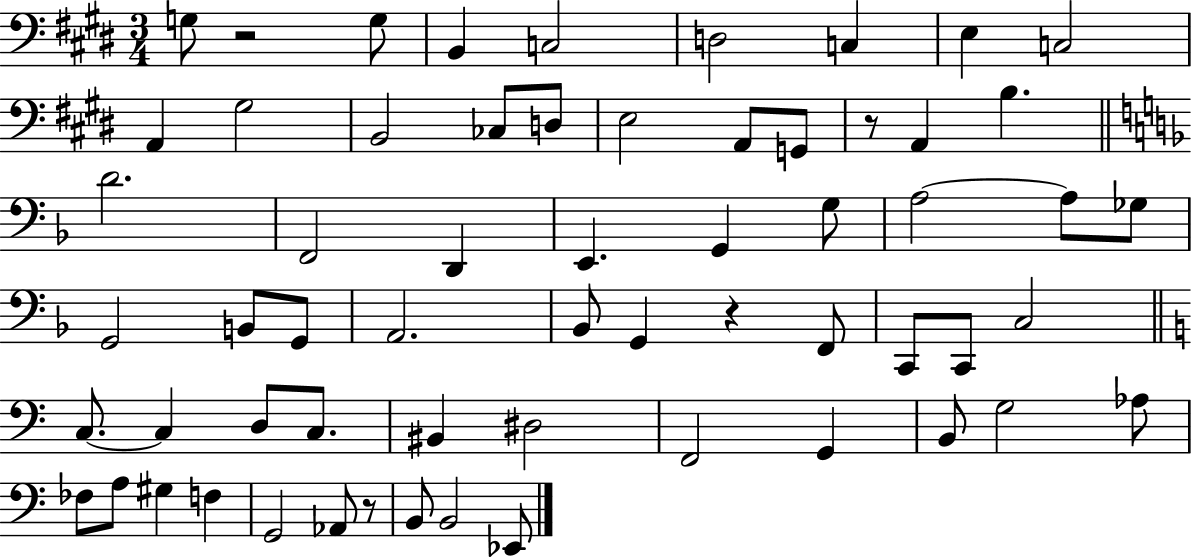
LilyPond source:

{
  \clef bass
  \numericTimeSignature
  \time 3/4
  \key e \major
  g8 r2 g8 | b,4 c2 | d2 c4 | e4 c2 | \break a,4 gis2 | b,2 ces8 d8 | e2 a,8 g,8 | r8 a,4 b4. | \break \bar "||" \break \key f \major d'2. | f,2 d,4 | e,4. g,4 g8 | a2~ a8 ges8 | \break g,2 b,8 g,8 | a,2. | bes,8 g,4 r4 f,8 | c,8 c,8 c2 | \break \bar "||" \break \key a \minor c8.~ c4 d8 c8. | bis,4 dis2 | f,2 g,4 | b,8 g2 aes8 | \break fes8 a8 gis4 f4 | g,2 aes,8 r8 | b,8 b,2 ees,8 | \bar "|."
}